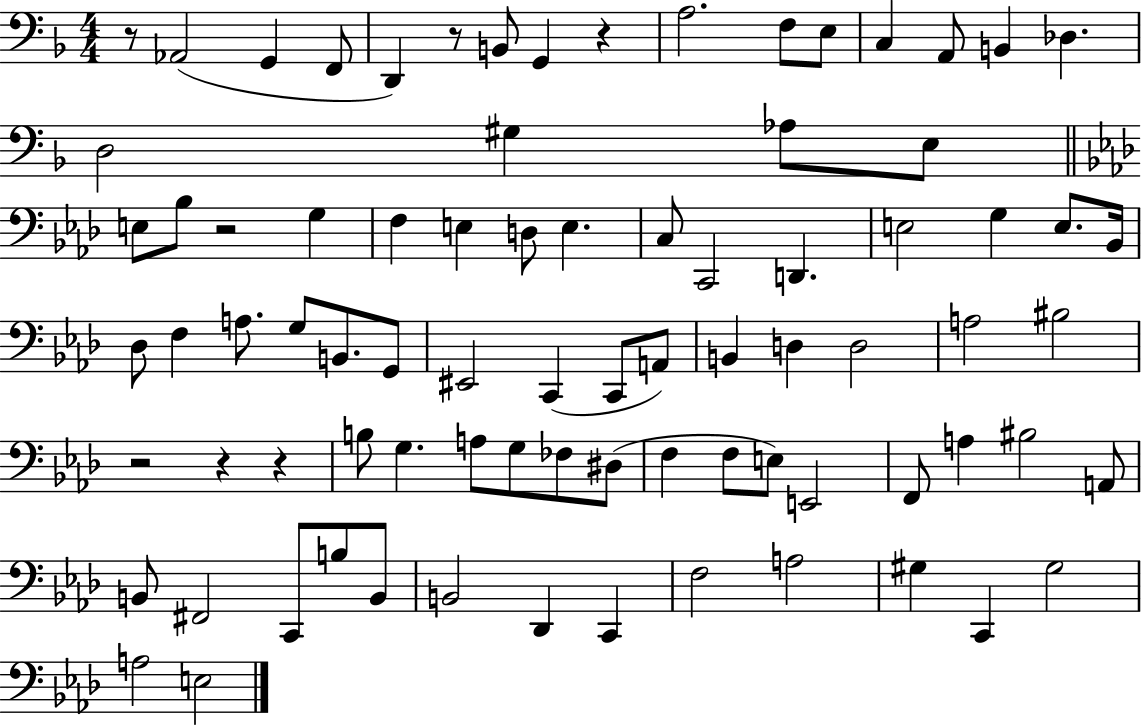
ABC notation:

X:1
T:
M:4/4
L:1/8
K:F clef=bass
z (_A,,4 G,,2 F,, | D,,2) z =B,, G,,2 z2 | A,6 F, E, | C,2 A,, =B,,2 _D,3 |
D,4 ^G,2 _A, E, ||
K:Ab clef=bass
=E, B, z4 G,2 | F,2 =E,2 =D, =E,3 | C, C,,4 =D,,3 | =E,4 G,2 =E,3/2 B,,/2 |
D, F,2 =A,3/2 G, =B,,3/2 G,, | ^E,,4 (C,,2 C,, =A,,) | =B,,2 =D,2 =D,4 | =A,4 ^B,4 |
z4 z2 z2 | =B, G,3 =A, G, _F, (^D, | F,2 F, =E,) =E,,4 | F,, =A,2 ^B,4 =A,, |
=B,, ^F,,4 C,, =B, =B,, | =B,,4 D,,2 C,,2 | F,4 =A,4 | ^G,2 C,,2 ^G,4 |
=A,4 =E,4 |]